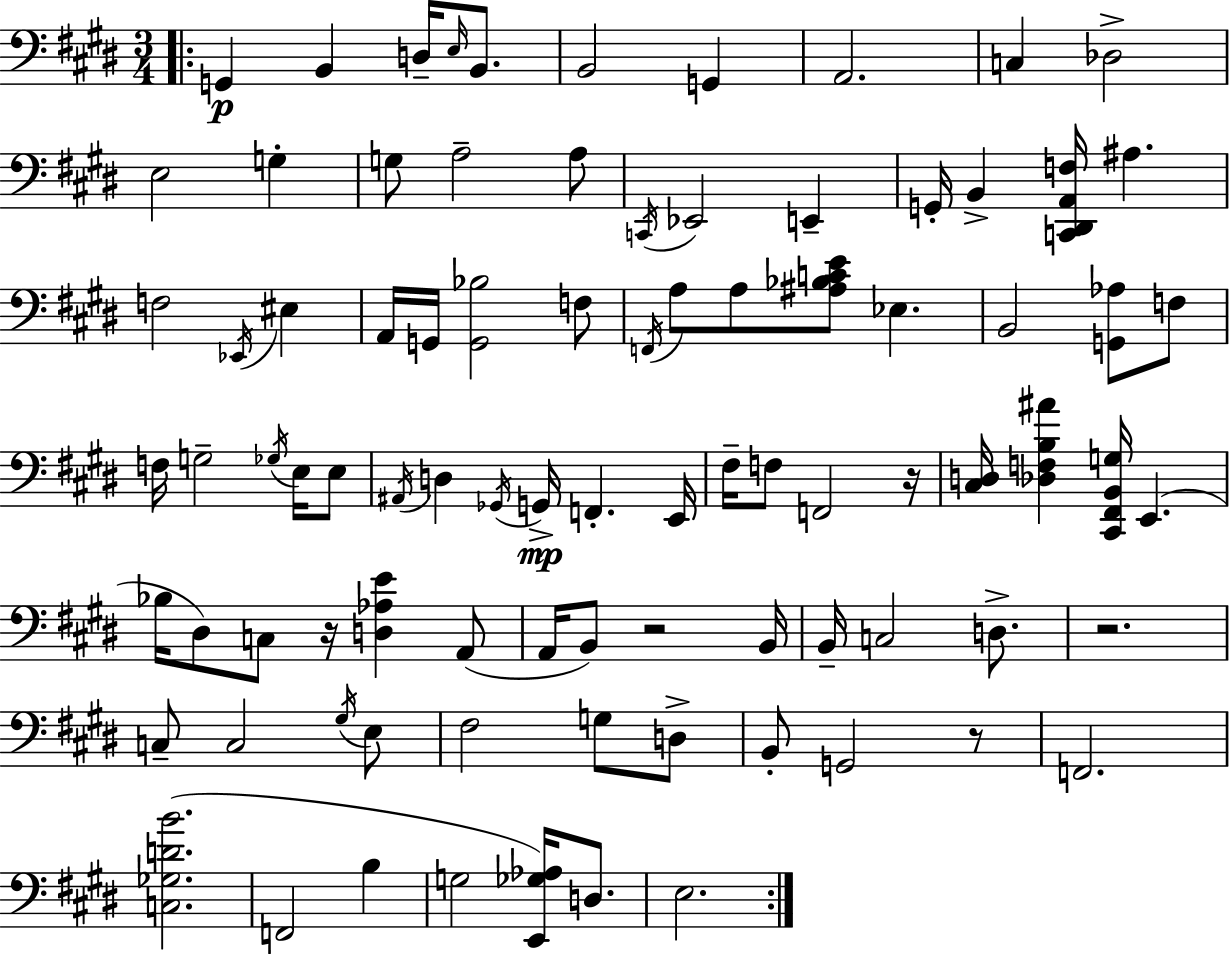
G2/q B2/q D3/s {E3/s} B2/e. B2/h G2/q A2/h. C3/q Db3/h E3/h G3/q G3/e A3/h A3/e {C2/s} Eb2/h E2/q G2/s B2/q [C2,D#2,A2,F3]/s A#3/q. F3/h {Eb2/s} E#3/q A2/s G2/s [G2,Bb3]/h F3/e {F2/s} A3/e A3/e [A#3,Bb3,C4,E4]/e Eb3/q. B2/h [G2,Ab3]/e F3/e F3/s G3/h {Gb3/s} E3/s E3/e {A#2/s} D3/q {Gb2/s} G2/s F2/q. E2/s F#3/s F3/e F2/h R/s [C#3,D3]/s [Db3,F3,B3,A#4]/q [C#2,F#2,B2,G3]/s E2/q. Bb3/s D#3/e C3/e R/s [D3,Ab3,E4]/q A2/e A2/s B2/e R/h B2/s B2/s C3/h D3/e. R/h. C3/e C3/h {G#3/s} E3/e F#3/h G3/e D3/e B2/e G2/h R/e F2/h. [C3,Gb3,D4,B4]/h. F2/h B3/q G3/h [E2,Gb3,Ab3]/s D3/e. E3/h.